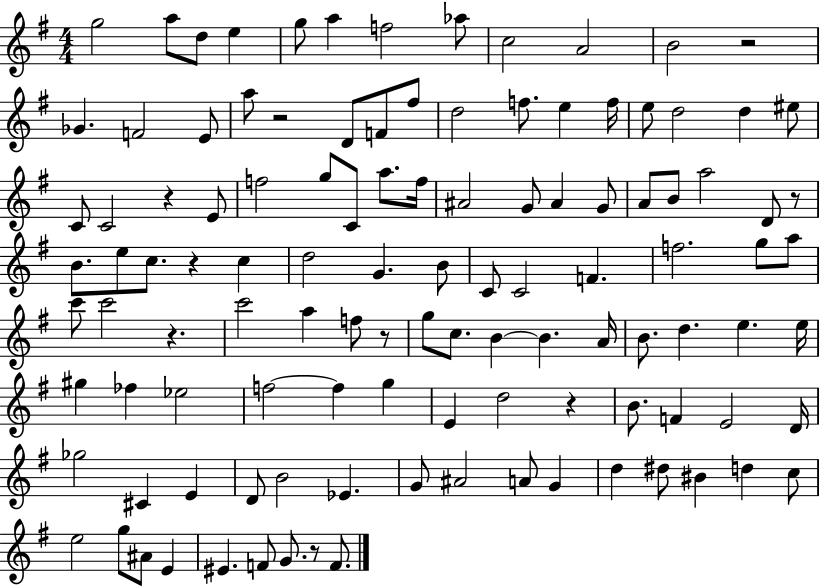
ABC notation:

X:1
T:
M:4/4
L:1/8
K:G
g4 a d e2 | g a2 =f4 _a | c4 A4 | B4 z4 |
_G3 =F4 E | a z4 D =F ^f | d4 =f3/2 e2 =f/2 | e d4 d2 ^e |
C C4 z2 E | =f4 g C a3/2 =f/2 | ^A4 G ^A2 G | A B a4 D z |
B3/2 e c3/2 z2 c2 | d4 G3 B | C C4 =F3 | =f6 g a |
c' c'4 z3 | c'4 a2 =f z | g c3/2 B2- B3 A/2 | B3/2 d3 e3 e/2 |
^g2 _f2 _e4 | =f4- =f2 g2 | E2 d4 z2 | B3/2 =F2 E4 D/2 |
_g4 ^C2 E2 | D B4 _E3 | G ^A4 =A G2 | d2 ^d ^B2 =d2 c |
e4 g ^A E2 | ^E3 =F G3/2 z =F3/2 |]